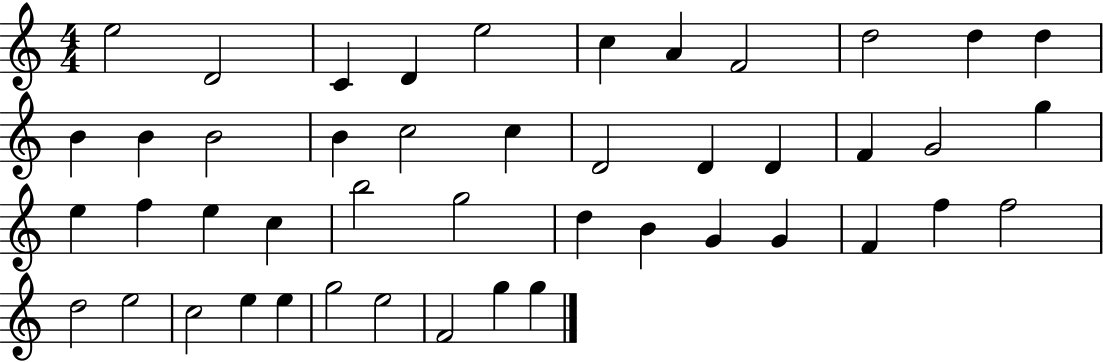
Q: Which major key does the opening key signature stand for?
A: C major